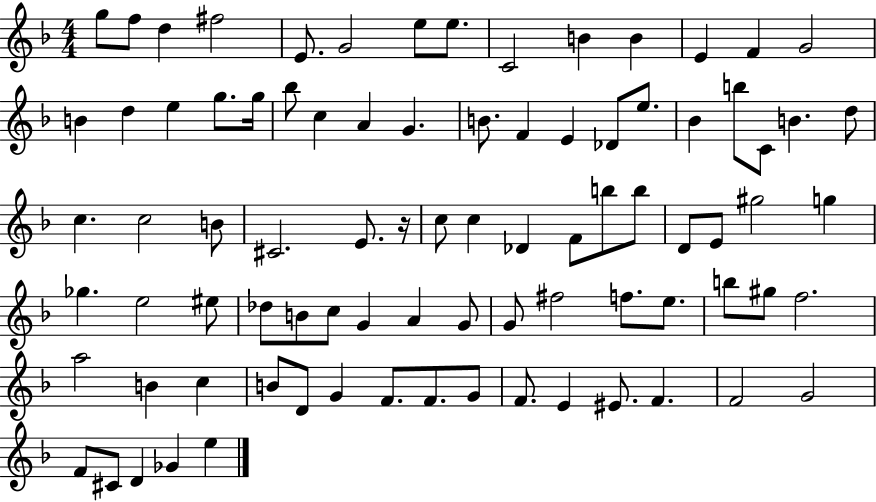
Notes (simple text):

G5/e F5/e D5/q F#5/h E4/e. G4/h E5/e E5/e. C4/h B4/q B4/q E4/q F4/q G4/h B4/q D5/q E5/q G5/e. G5/s Bb5/e C5/q A4/q G4/q. B4/e. F4/q E4/q Db4/e E5/e. Bb4/q B5/e C4/e B4/q. D5/e C5/q. C5/h B4/e C#4/h. E4/e. R/s C5/e C5/q Db4/q F4/e B5/e B5/e D4/e E4/e G#5/h G5/q Gb5/q. E5/h E#5/e Db5/e B4/e C5/e G4/q A4/q G4/e G4/e F#5/h F5/e. E5/e. B5/e G#5/e F5/h. A5/h B4/q C5/q B4/e D4/e G4/q F4/e. F4/e. G4/e F4/e. E4/q E#4/e. F4/q. F4/h G4/h F4/e C#4/e D4/q Gb4/q E5/q